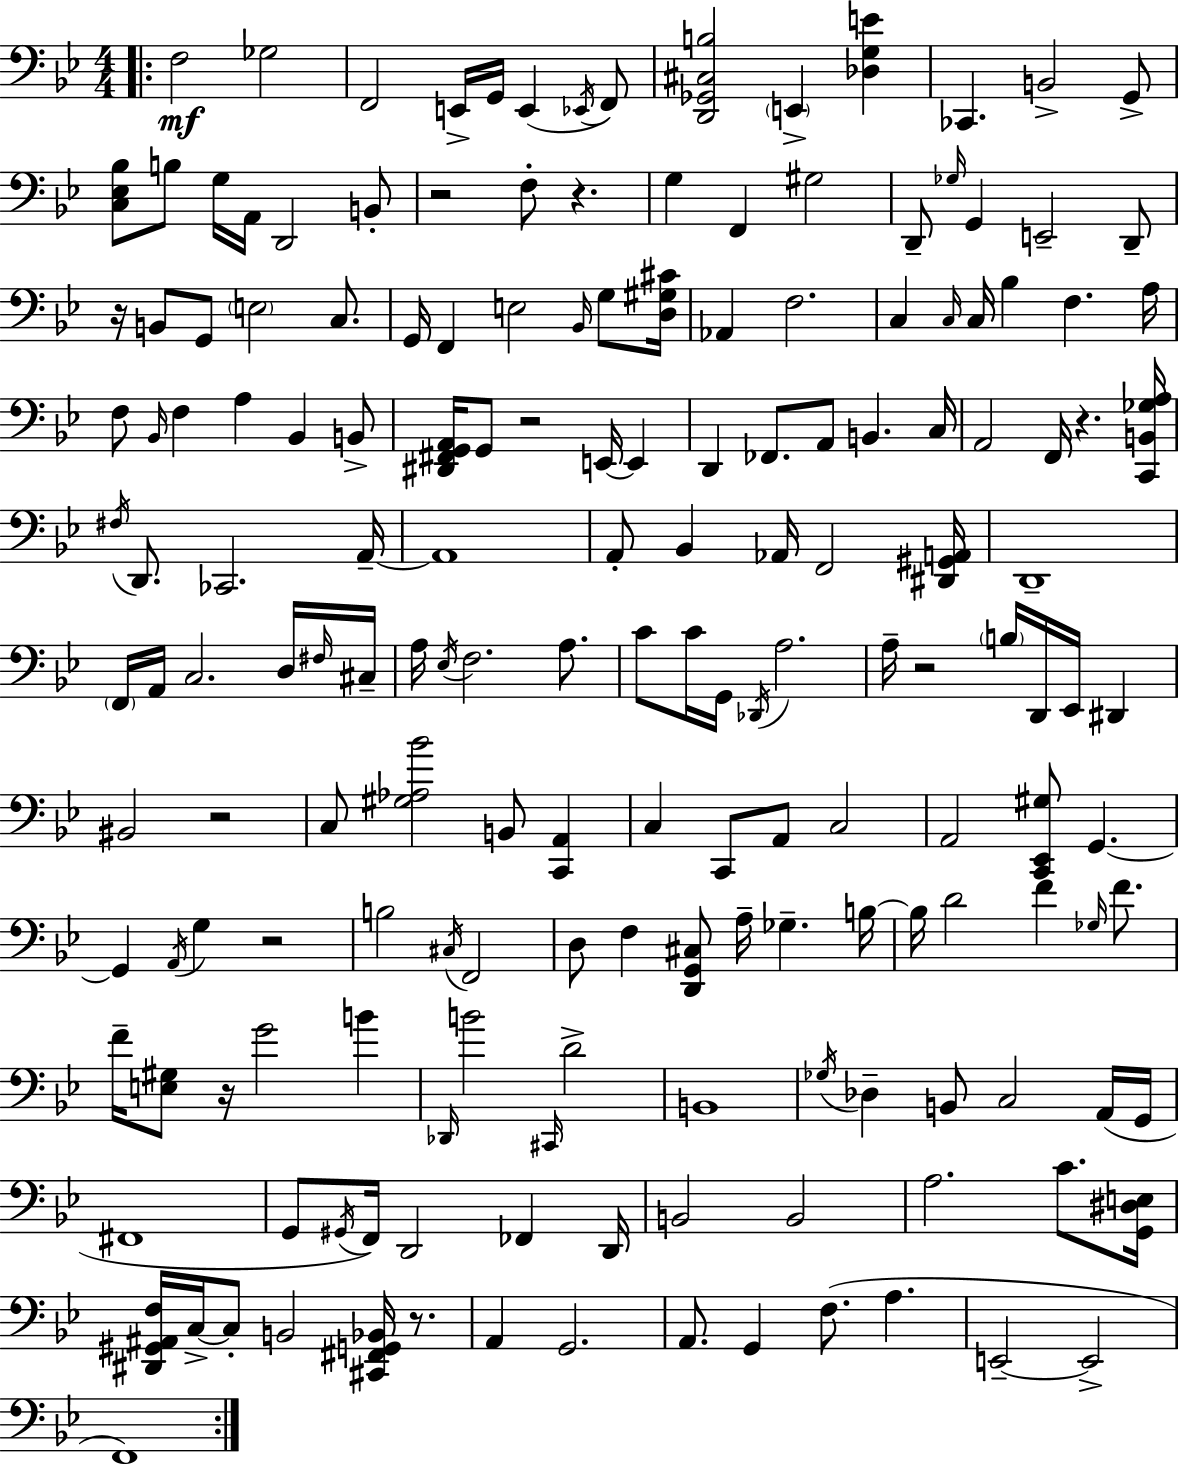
{
  \clef bass
  \numericTimeSignature
  \time 4/4
  \key g \minor
  \repeat volta 2 { \bar ".|:" f2\mf ges2 | f,2 e,16-> g,16 e,4( \acciaccatura { ees,16 } f,8) | <d, ges, cis b>2 \parenthesize e,4-> <des g e'>4 | ces,4. b,2-> g,8-> | \break <c ees bes>8 b8 g16 a,16 d,2 b,8-. | r2 f8-. r4. | g4 f,4 gis2 | d,8-- \grace { ges16 } g,4 e,2-- d,8-- | \break r16 b,8 g,8 \parenthesize e2 c8. | g,16 f,4 e2 \grace { bes,16 } g8 <d gis cis'>16 | aes,4 f2. | c4 \grace { c16 } c16 bes4 f4. a16 | \break f8 \grace { bes,16 } f4 a4 bes,4 b,8-> | <dis, fis, g, a,>16 g,8 r2 e,16~ e,4 | d,4 fes,8. a,8 b,4. c16 | a,2 f,16 r4. <c, b, ges a>16 | \break \acciaccatura { fis16 } d,8. ces,2. a,16--~ | a,1 | a,8-. bes,4 aes,16 f,2 <dis, gis, a,>16 | d,1-- | \break \parenthesize f,16 a,16 c2. d16 \grace { fis16 } cis16-- | a16 \acciaccatura { ees16 } f2. a8. | c'8 c'16 g,16 \acciaccatura { des,16 } a2. | a16-- r2 \parenthesize b16 d,16 ees,16 dis,4 | \break bis,2 r2 | c8 <gis aes bes'>2 b,8 <c, a,>4 | c4 c,8 a,8 c2 | a,2 <c, ees, gis>8 g,4.~ | \break g,4 \acciaccatura { a,16 } g4 r2 | b2 \acciaccatura { cis16 } f,2 | d8 f4 <d, g, cis>8 a16-- ges4.-- b16~ | b16 d'2 f'4 \grace { ges16 } f'8. | \break f'16-- <e gis>8 r16 g'2 b'4 | \grace { des,16 } b'2 \grace { cis,16 } d'2-> | b,1 | \acciaccatura { ges16 } des4-- b,8 c2 a,16( g,16 | \break fis,1 | g,8 \acciaccatura { gis,16 } f,16) d,2 fes,4 d,16 | b,2 b,2 | a2. c'8. <g, dis e>16 | \break <dis, gis, ais, f>16 c16->~ c8-. b,2 <cis, fis, g, bes,>16 r8. | a,4 g,2. | a,8. g,4 f8.( a4. | e,2--~ e,2-> | \break f,1) | }
}